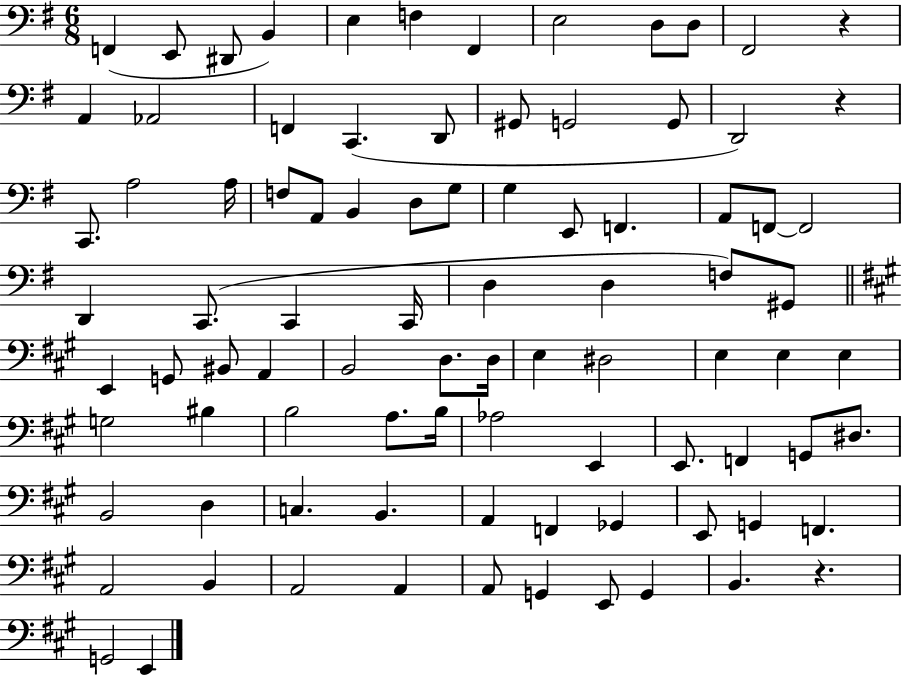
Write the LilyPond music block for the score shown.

{
  \clef bass
  \numericTimeSignature
  \time 6/8
  \key g \major
  f,4( e,8 dis,8 b,4) | e4 f4 fis,4 | e2 d8 d8 | fis,2 r4 | \break a,4 aes,2 | f,4 c,4.( d,8 | gis,8 g,2 g,8 | d,2) r4 | \break c,8. a2 a16 | f8 a,8 b,4 d8 g8 | g4 e,8 f,4. | a,8 f,8~ f,2 | \break d,4 c,8.( c,4 c,16 | d4 d4 f8) gis,8 | \bar "||" \break \key a \major e,4 g,8 bis,8 a,4 | b,2 d8. d16 | e4 dis2 | e4 e4 e4 | \break g2 bis4 | b2 a8. b16 | aes2 e,4 | e,8. f,4 g,8 dis8. | \break b,2 d4 | c4. b,4. | a,4 f,4 ges,4 | e,8 g,4 f,4. | \break a,2 b,4 | a,2 a,4 | a,8 g,4 e,8 g,4 | b,4. r4. | \break g,2 e,4 | \bar "|."
}